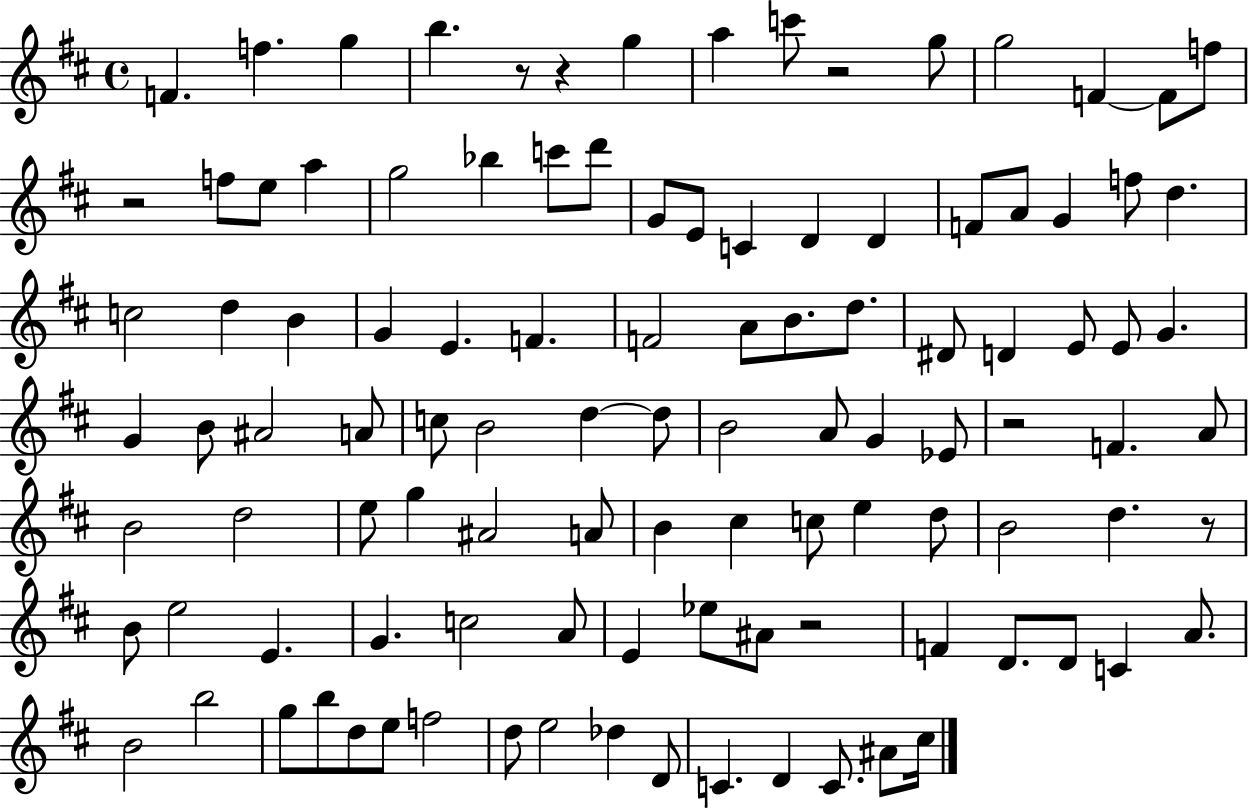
{
  \clef treble
  \time 4/4
  \defaultTimeSignature
  \key d \major
  f'4. f''4. g''4 | b''4. r8 r4 g''4 | a''4 c'''8 r2 g''8 | g''2 f'4~ f'8 f''8 | \break r2 f''8 e''8 a''4 | g''2 bes''4 c'''8 d'''8 | g'8 e'8 c'4 d'4 d'4 | f'8 a'8 g'4 f''8 d''4. | \break c''2 d''4 b'4 | g'4 e'4. f'4. | f'2 a'8 b'8. d''8. | dis'8 d'4 e'8 e'8 g'4. | \break g'4 b'8 ais'2 a'8 | c''8 b'2 d''4~ d''8 | b'2 a'8 g'4 ees'8 | r2 f'4. a'8 | \break b'2 d''2 | e''8 g''4 ais'2 a'8 | b'4 cis''4 c''8 e''4 d''8 | b'2 d''4. r8 | \break b'8 e''2 e'4. | g'4. c''2 a'8 | e'4 ees''8 ais'8 r2 | f'4 d'8. d'8 c'4 a'8. | \break b'2 b''2 | g''8 b''8 d''8 e''8 f''2 | d''8 e''2 des''4 d'8 | c'4. d'4 c'8. ais'8 cis''16 | \break \bar "|."
}